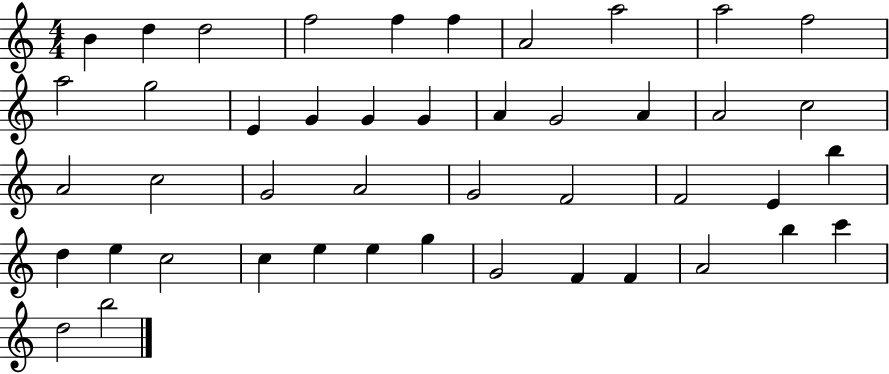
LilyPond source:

{
  \clef treble
  \numericTimeSignature
  \time 4/4
  \key c \major
  b'4 d''4 d''2 | f''2 f''4 f''4 | a'2 a''2 | a''2 f''2 | \break a''2 g''2 | e'4 g'4 g'4 g'4 | a'4 g'2 a'4 | a'2 c''2 | \break a'2 c''2 | g'2 a'2 | g'2 f'2 | f'2 e'4 b''4 | \break d''4 e''4 c''2 | c''4 e''4 e''4 g''4 | g'2 f'4 f'4 | a'2 b''4 c'''4 | \break d''2 b''2 | \bar "|."
}